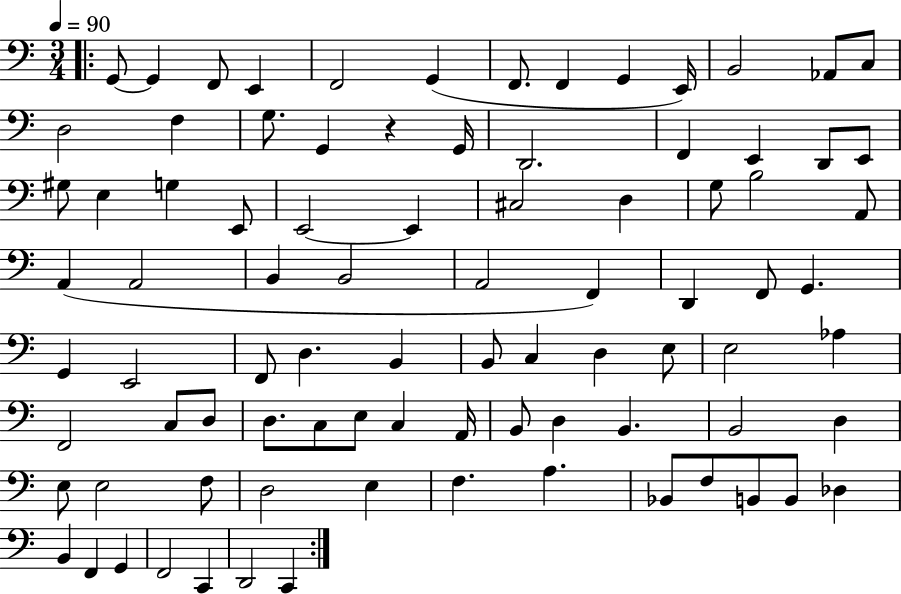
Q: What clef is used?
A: bass